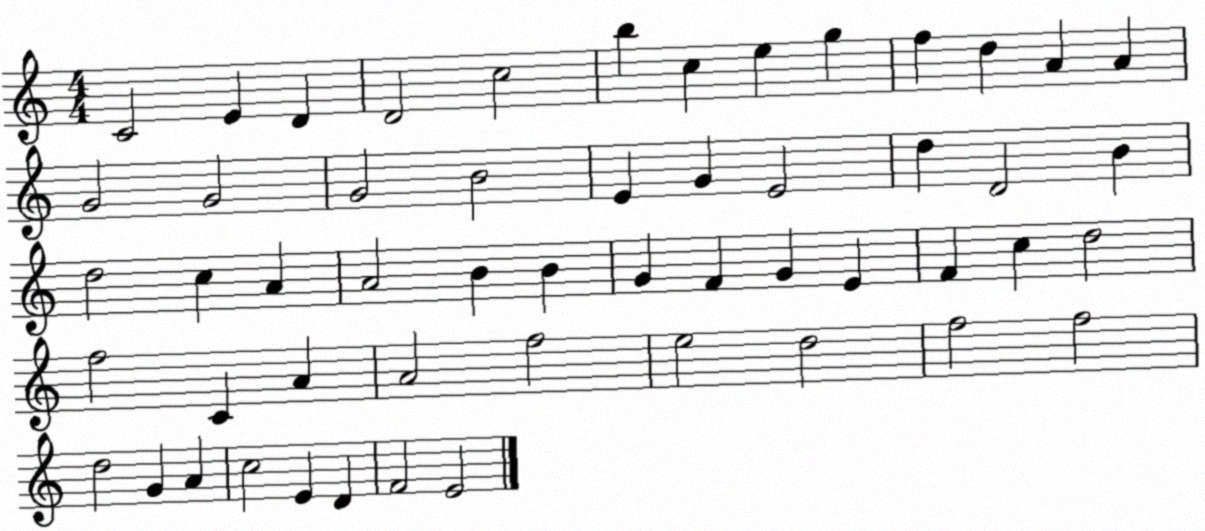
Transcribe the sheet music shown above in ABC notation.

X:1
T:
M:4/4
L:1/8
K:C
C4 E2 D2 | D4 c4 | b2 c2 e2 g2 | f2 d2 A2 A2 |
G4 G4 | G4 B4 | E2 G2 E4 | d2 D4 B2 |
d4 c2 A2 | A4 B2 B2 | G2 F2 G2 E2 | F2 c2 d4 |
f4 C2 A2 | A4 f4 | e4 d4 | f4 f4 |
d4 G2 A2 | c4 E2 D2 | F4 E4 |]